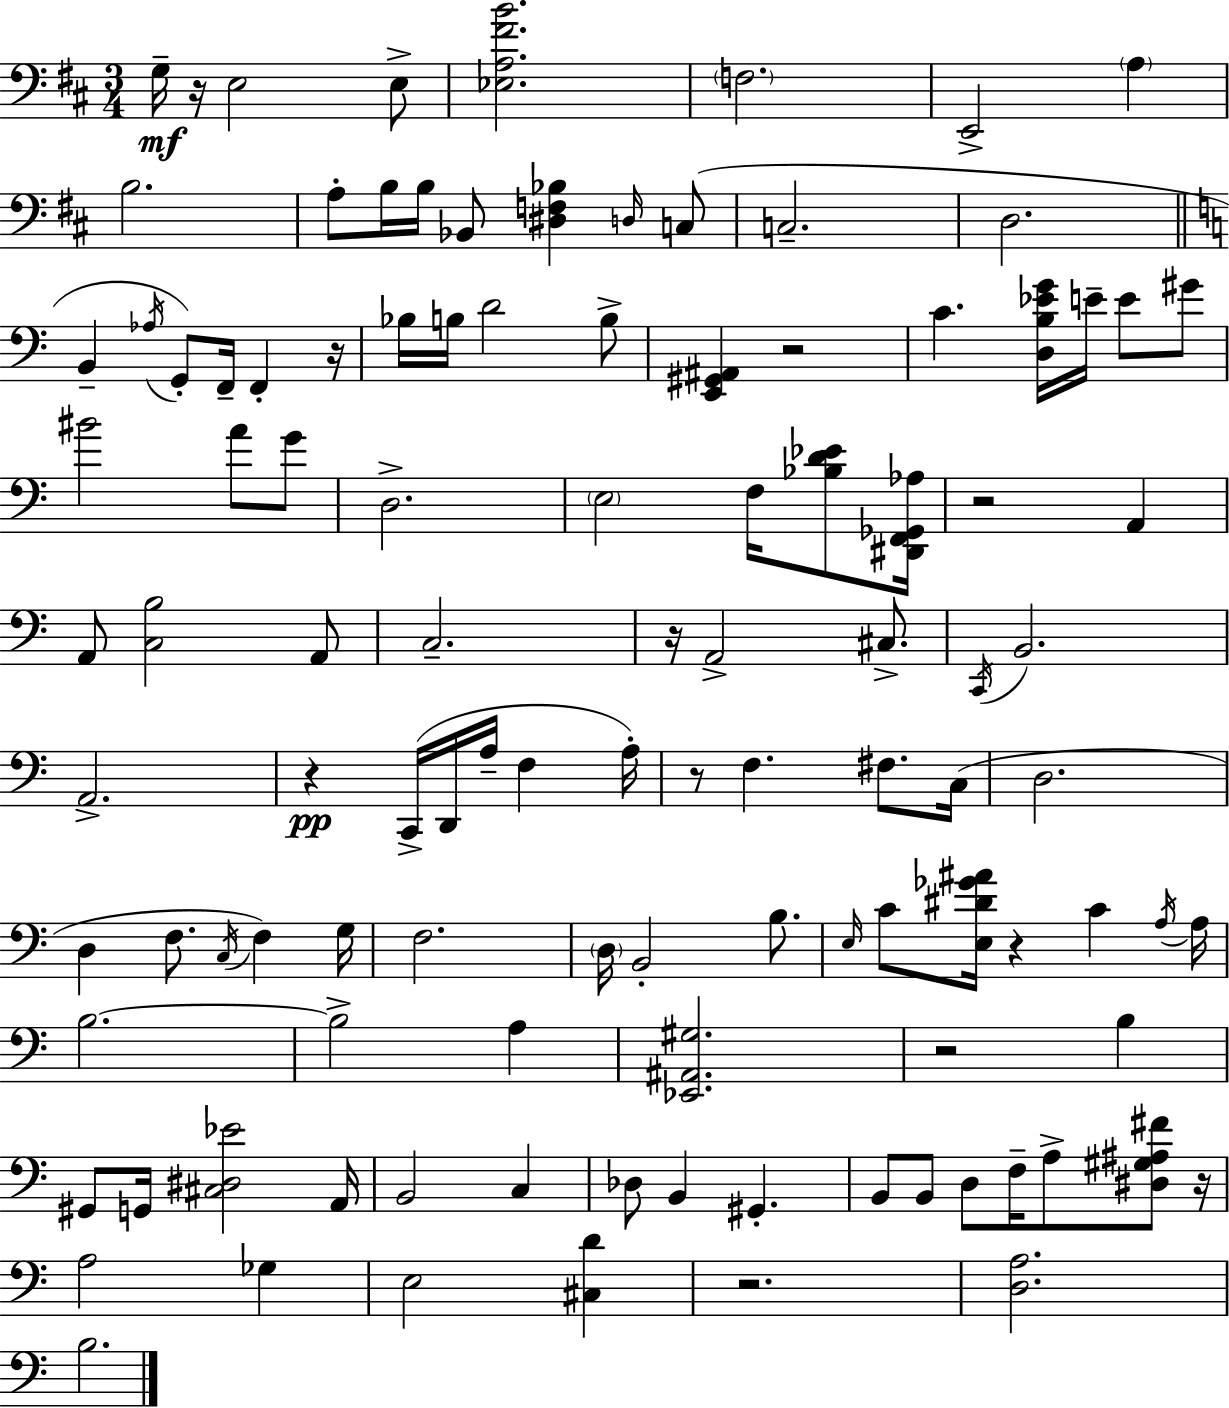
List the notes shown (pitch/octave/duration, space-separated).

G3/s R/s E3/h E3/e [Eb3,A3,F#4,B4]/h. F3/h. E2/h A3/q B3/h. A3/e B3/s B3/s Bb2/e [D#3,F3,Bb3]/q {D3/s} C3/e C3/h. D3/h. B2/q {Ab3/s} G2/e F2/s F2/q R/s Bb3/s B3/s D4/h B3/e [E2,G#2,A#2]/q R/h C4/q. [D3,B3,Eb4,G4]/s E4/s E4/e G#4/e B#4/h A4/e G4/e D3/h. E3/h F3/s [Bb3,D4,Eb4]/e [D#2,F2,Gb2,Ab3]/s R/h A2/q A2/e [C3,B3]/h A2/e C3/h. R/s A2/h C#3/e. {C2/s} B2/h. A2/h. R/q C2/s D2/s A3/s F3/q A3/s R/e F3/q. F#3/e. C3/s D3/h. D3/q F3/e. {C3/s} F3/q G3/s F3/h. D3/s B2/h B3/e. {E3/s} C4/e [E3,D#4,Gb4,A#4]/s R/q C4/q {A3/s} A3/s B3/h. B3/h A3/q [Eb2,A#2,G#3]/h. R/h B3/q G#2/e G2/s [C#3,D#3,Eb4]/h A2/s B2/h C3/q Db3/e B2/q G#2/q. B2/e B2/e D3/e F3/s A3/e [D#3,G#3,A#3,F#4]/e R/s A3/h Gb3/q E3/h [C#3,D4]/q R/h. [D3,A3]/h. B3/h.